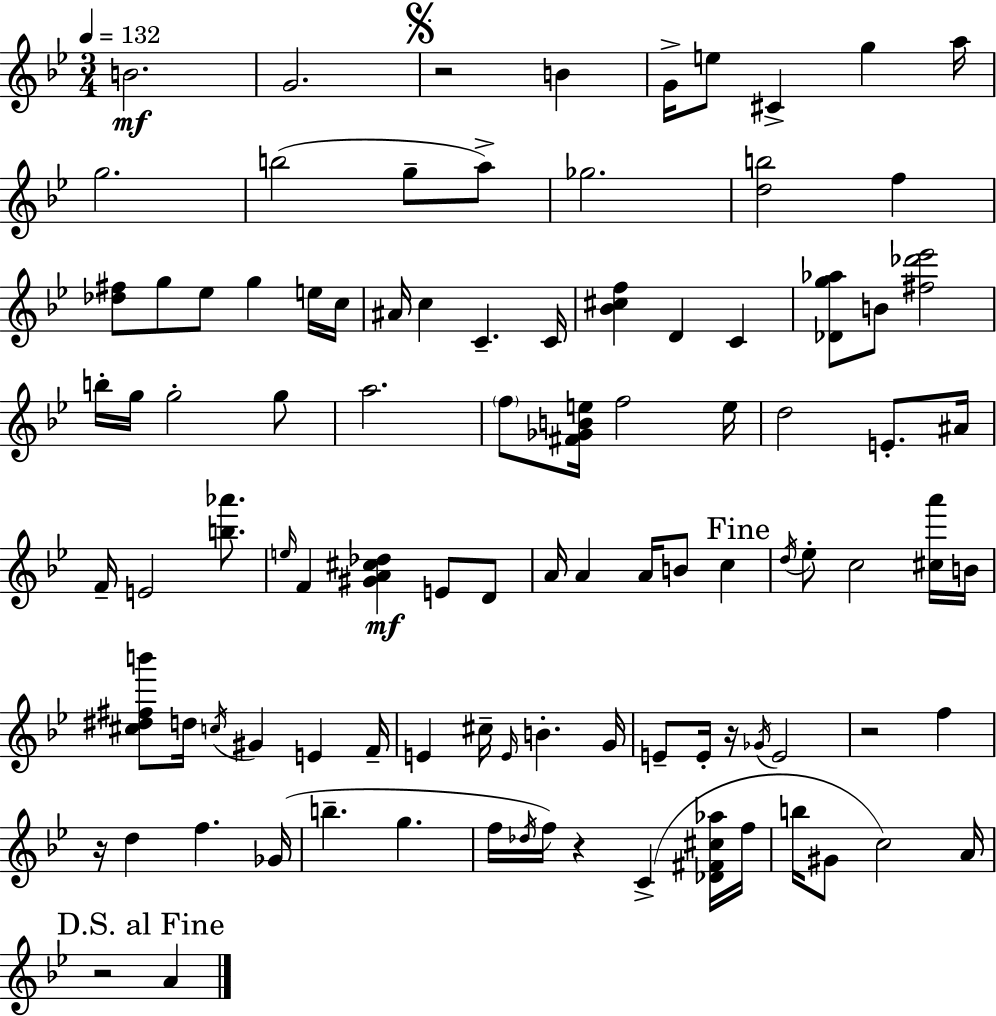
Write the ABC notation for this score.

X:1
T:
M:3/4
L:1/8
Q:1/4=132
K:Gm
!mf!=B6 | G6 !segno!| z4 =B2 | !accent!G/2 =e !accent!^C2 g2 a/2 |
g6 | (=b4 !tenuto!g !accent!a) | _g6 | [d=b]4 f2 |
[_d^f] g e g2 =e/2 c/2 | ^A/2 c2 !tenuto!C3 C/2 | [B^cf]2 D2 =C2 | [_Dg_a] =B [^f_d'e']4 |
.=b/2 g/2 .g4 g | a6 | f [^F_G=B=e]/2 =f4 =e/2 | d4 .=E3/2 ^A/2 |
!tenuto!F/2 =E4 [=b_a']3/2 | {=e/2} F2 !mf![^GA^c_d]2 =E =D | A/2 A2 A/2 =B c2 "^Fine"| {/d/2} .e c4 [^ca']/2 =B/2 |
[^c^d^f=b'] =d/2 {/=c/2} ^G2 =E2 !tenuto!=F/2 | =E2 !tenuto!^c/2 {=E/2} .=B3 G/2 | !tenuto!=E .=E/2 z/2 {/_G/2} =E4 | z4 f2 |
z/2 d2 f3 (_G/2 | !tenuto!=b3 g3 | f/2 {/_d/2} f/2) z2 (!accent!C2 [_D^F^c_a]/2 =f/2 | =b/2 ^G c4) A/2 |
z4 A2 "^D.S. al Fine"|]